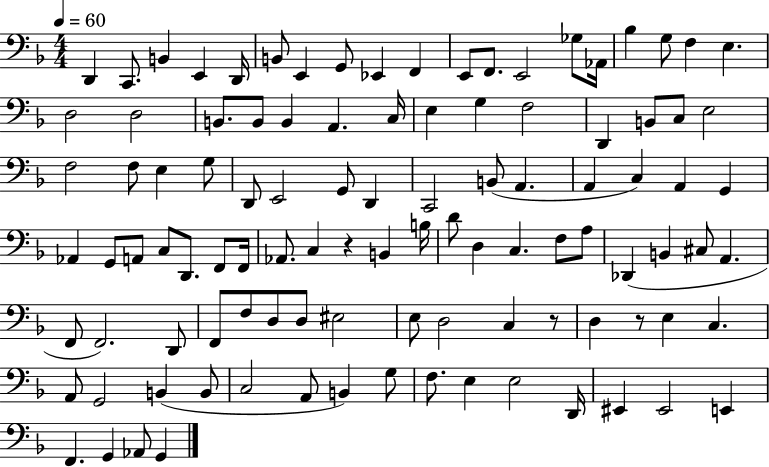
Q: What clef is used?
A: bass